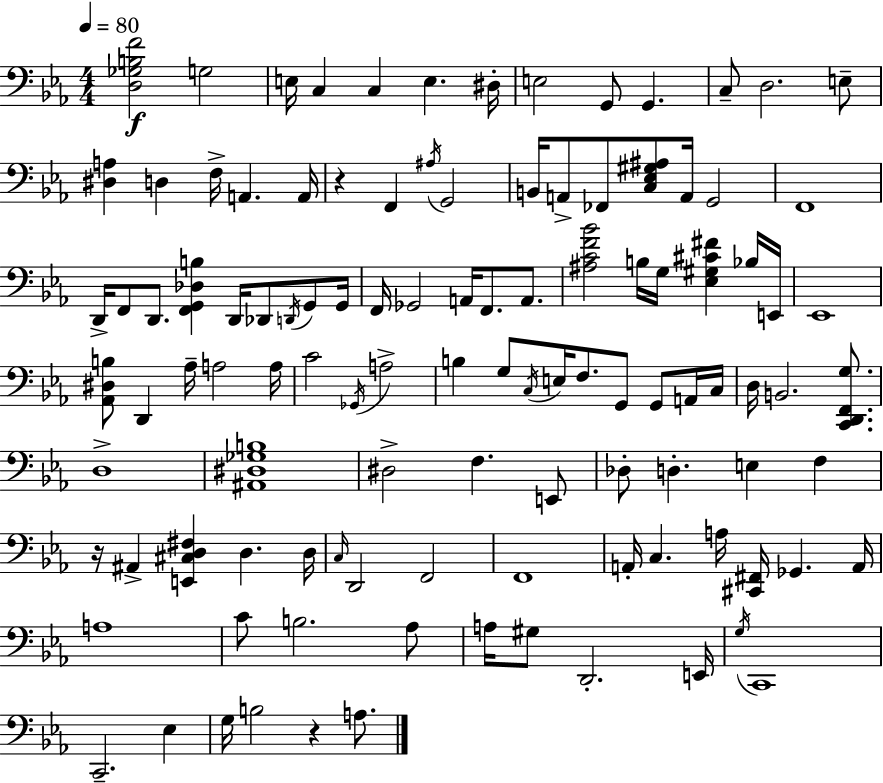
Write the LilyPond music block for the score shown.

{
  \clef bass
  \numericTimeSignature
  \time 4/4
  \key ees \major
  \tempo 4 = 80
  <d ges b f'>2\f g2 | e16 c4 c4 e4. dis16-. | e2 g,8 g,4. | c8-- d2. e8-- | \break <dis a>4 d4 f16-> a,4. a,16 | r4 f,4 \acciaccatura { ais16 } g,2 | b,16 a,8-> fes,8 <c ees gis ais>8 a,16 g,2 | f,1 | \break d,16-> f,8 d,8. <f, g, des b>4 d,16 des,8 \acciaccatura { d,16 } g,8 g,16 | f,16 ges,2 a,16 f,8. a,8. | <ais c' f' bes'>2 b16 g16 <ees gis cis' fis'>4 bes16 e,16 | ees,1 | \break <aes, dis b>8 d,4 aes16-- a2 a16 | c'2 \acciaccatura { ges,16 } a2-> | b4 g8 \acciaccatura { c16 } e16 f8. g,8 g,8 a,16 c16 | d16 b,2. <c, d, f, g>8. | \break d1-> | <ais, dis ges b>1 | dis2-> f4. e,8 | des8-. d4.-. e4 f4 | \break r16 ais,4-> <e, cis d fis>4 d4. d16 | \grace { c16 } d,2 f,2 | f,1 | a,16-. c4. a16 <cis, fis,>16 ges,4. a,16 | \break a1 | c'8 b2. aes8 | a16 gis8 d,2.-. e,16 | \acciaccatura { g16 } c,1 | \break c,2.-- ees4 | g16 b2 r4 a8. | \bar "|."
}